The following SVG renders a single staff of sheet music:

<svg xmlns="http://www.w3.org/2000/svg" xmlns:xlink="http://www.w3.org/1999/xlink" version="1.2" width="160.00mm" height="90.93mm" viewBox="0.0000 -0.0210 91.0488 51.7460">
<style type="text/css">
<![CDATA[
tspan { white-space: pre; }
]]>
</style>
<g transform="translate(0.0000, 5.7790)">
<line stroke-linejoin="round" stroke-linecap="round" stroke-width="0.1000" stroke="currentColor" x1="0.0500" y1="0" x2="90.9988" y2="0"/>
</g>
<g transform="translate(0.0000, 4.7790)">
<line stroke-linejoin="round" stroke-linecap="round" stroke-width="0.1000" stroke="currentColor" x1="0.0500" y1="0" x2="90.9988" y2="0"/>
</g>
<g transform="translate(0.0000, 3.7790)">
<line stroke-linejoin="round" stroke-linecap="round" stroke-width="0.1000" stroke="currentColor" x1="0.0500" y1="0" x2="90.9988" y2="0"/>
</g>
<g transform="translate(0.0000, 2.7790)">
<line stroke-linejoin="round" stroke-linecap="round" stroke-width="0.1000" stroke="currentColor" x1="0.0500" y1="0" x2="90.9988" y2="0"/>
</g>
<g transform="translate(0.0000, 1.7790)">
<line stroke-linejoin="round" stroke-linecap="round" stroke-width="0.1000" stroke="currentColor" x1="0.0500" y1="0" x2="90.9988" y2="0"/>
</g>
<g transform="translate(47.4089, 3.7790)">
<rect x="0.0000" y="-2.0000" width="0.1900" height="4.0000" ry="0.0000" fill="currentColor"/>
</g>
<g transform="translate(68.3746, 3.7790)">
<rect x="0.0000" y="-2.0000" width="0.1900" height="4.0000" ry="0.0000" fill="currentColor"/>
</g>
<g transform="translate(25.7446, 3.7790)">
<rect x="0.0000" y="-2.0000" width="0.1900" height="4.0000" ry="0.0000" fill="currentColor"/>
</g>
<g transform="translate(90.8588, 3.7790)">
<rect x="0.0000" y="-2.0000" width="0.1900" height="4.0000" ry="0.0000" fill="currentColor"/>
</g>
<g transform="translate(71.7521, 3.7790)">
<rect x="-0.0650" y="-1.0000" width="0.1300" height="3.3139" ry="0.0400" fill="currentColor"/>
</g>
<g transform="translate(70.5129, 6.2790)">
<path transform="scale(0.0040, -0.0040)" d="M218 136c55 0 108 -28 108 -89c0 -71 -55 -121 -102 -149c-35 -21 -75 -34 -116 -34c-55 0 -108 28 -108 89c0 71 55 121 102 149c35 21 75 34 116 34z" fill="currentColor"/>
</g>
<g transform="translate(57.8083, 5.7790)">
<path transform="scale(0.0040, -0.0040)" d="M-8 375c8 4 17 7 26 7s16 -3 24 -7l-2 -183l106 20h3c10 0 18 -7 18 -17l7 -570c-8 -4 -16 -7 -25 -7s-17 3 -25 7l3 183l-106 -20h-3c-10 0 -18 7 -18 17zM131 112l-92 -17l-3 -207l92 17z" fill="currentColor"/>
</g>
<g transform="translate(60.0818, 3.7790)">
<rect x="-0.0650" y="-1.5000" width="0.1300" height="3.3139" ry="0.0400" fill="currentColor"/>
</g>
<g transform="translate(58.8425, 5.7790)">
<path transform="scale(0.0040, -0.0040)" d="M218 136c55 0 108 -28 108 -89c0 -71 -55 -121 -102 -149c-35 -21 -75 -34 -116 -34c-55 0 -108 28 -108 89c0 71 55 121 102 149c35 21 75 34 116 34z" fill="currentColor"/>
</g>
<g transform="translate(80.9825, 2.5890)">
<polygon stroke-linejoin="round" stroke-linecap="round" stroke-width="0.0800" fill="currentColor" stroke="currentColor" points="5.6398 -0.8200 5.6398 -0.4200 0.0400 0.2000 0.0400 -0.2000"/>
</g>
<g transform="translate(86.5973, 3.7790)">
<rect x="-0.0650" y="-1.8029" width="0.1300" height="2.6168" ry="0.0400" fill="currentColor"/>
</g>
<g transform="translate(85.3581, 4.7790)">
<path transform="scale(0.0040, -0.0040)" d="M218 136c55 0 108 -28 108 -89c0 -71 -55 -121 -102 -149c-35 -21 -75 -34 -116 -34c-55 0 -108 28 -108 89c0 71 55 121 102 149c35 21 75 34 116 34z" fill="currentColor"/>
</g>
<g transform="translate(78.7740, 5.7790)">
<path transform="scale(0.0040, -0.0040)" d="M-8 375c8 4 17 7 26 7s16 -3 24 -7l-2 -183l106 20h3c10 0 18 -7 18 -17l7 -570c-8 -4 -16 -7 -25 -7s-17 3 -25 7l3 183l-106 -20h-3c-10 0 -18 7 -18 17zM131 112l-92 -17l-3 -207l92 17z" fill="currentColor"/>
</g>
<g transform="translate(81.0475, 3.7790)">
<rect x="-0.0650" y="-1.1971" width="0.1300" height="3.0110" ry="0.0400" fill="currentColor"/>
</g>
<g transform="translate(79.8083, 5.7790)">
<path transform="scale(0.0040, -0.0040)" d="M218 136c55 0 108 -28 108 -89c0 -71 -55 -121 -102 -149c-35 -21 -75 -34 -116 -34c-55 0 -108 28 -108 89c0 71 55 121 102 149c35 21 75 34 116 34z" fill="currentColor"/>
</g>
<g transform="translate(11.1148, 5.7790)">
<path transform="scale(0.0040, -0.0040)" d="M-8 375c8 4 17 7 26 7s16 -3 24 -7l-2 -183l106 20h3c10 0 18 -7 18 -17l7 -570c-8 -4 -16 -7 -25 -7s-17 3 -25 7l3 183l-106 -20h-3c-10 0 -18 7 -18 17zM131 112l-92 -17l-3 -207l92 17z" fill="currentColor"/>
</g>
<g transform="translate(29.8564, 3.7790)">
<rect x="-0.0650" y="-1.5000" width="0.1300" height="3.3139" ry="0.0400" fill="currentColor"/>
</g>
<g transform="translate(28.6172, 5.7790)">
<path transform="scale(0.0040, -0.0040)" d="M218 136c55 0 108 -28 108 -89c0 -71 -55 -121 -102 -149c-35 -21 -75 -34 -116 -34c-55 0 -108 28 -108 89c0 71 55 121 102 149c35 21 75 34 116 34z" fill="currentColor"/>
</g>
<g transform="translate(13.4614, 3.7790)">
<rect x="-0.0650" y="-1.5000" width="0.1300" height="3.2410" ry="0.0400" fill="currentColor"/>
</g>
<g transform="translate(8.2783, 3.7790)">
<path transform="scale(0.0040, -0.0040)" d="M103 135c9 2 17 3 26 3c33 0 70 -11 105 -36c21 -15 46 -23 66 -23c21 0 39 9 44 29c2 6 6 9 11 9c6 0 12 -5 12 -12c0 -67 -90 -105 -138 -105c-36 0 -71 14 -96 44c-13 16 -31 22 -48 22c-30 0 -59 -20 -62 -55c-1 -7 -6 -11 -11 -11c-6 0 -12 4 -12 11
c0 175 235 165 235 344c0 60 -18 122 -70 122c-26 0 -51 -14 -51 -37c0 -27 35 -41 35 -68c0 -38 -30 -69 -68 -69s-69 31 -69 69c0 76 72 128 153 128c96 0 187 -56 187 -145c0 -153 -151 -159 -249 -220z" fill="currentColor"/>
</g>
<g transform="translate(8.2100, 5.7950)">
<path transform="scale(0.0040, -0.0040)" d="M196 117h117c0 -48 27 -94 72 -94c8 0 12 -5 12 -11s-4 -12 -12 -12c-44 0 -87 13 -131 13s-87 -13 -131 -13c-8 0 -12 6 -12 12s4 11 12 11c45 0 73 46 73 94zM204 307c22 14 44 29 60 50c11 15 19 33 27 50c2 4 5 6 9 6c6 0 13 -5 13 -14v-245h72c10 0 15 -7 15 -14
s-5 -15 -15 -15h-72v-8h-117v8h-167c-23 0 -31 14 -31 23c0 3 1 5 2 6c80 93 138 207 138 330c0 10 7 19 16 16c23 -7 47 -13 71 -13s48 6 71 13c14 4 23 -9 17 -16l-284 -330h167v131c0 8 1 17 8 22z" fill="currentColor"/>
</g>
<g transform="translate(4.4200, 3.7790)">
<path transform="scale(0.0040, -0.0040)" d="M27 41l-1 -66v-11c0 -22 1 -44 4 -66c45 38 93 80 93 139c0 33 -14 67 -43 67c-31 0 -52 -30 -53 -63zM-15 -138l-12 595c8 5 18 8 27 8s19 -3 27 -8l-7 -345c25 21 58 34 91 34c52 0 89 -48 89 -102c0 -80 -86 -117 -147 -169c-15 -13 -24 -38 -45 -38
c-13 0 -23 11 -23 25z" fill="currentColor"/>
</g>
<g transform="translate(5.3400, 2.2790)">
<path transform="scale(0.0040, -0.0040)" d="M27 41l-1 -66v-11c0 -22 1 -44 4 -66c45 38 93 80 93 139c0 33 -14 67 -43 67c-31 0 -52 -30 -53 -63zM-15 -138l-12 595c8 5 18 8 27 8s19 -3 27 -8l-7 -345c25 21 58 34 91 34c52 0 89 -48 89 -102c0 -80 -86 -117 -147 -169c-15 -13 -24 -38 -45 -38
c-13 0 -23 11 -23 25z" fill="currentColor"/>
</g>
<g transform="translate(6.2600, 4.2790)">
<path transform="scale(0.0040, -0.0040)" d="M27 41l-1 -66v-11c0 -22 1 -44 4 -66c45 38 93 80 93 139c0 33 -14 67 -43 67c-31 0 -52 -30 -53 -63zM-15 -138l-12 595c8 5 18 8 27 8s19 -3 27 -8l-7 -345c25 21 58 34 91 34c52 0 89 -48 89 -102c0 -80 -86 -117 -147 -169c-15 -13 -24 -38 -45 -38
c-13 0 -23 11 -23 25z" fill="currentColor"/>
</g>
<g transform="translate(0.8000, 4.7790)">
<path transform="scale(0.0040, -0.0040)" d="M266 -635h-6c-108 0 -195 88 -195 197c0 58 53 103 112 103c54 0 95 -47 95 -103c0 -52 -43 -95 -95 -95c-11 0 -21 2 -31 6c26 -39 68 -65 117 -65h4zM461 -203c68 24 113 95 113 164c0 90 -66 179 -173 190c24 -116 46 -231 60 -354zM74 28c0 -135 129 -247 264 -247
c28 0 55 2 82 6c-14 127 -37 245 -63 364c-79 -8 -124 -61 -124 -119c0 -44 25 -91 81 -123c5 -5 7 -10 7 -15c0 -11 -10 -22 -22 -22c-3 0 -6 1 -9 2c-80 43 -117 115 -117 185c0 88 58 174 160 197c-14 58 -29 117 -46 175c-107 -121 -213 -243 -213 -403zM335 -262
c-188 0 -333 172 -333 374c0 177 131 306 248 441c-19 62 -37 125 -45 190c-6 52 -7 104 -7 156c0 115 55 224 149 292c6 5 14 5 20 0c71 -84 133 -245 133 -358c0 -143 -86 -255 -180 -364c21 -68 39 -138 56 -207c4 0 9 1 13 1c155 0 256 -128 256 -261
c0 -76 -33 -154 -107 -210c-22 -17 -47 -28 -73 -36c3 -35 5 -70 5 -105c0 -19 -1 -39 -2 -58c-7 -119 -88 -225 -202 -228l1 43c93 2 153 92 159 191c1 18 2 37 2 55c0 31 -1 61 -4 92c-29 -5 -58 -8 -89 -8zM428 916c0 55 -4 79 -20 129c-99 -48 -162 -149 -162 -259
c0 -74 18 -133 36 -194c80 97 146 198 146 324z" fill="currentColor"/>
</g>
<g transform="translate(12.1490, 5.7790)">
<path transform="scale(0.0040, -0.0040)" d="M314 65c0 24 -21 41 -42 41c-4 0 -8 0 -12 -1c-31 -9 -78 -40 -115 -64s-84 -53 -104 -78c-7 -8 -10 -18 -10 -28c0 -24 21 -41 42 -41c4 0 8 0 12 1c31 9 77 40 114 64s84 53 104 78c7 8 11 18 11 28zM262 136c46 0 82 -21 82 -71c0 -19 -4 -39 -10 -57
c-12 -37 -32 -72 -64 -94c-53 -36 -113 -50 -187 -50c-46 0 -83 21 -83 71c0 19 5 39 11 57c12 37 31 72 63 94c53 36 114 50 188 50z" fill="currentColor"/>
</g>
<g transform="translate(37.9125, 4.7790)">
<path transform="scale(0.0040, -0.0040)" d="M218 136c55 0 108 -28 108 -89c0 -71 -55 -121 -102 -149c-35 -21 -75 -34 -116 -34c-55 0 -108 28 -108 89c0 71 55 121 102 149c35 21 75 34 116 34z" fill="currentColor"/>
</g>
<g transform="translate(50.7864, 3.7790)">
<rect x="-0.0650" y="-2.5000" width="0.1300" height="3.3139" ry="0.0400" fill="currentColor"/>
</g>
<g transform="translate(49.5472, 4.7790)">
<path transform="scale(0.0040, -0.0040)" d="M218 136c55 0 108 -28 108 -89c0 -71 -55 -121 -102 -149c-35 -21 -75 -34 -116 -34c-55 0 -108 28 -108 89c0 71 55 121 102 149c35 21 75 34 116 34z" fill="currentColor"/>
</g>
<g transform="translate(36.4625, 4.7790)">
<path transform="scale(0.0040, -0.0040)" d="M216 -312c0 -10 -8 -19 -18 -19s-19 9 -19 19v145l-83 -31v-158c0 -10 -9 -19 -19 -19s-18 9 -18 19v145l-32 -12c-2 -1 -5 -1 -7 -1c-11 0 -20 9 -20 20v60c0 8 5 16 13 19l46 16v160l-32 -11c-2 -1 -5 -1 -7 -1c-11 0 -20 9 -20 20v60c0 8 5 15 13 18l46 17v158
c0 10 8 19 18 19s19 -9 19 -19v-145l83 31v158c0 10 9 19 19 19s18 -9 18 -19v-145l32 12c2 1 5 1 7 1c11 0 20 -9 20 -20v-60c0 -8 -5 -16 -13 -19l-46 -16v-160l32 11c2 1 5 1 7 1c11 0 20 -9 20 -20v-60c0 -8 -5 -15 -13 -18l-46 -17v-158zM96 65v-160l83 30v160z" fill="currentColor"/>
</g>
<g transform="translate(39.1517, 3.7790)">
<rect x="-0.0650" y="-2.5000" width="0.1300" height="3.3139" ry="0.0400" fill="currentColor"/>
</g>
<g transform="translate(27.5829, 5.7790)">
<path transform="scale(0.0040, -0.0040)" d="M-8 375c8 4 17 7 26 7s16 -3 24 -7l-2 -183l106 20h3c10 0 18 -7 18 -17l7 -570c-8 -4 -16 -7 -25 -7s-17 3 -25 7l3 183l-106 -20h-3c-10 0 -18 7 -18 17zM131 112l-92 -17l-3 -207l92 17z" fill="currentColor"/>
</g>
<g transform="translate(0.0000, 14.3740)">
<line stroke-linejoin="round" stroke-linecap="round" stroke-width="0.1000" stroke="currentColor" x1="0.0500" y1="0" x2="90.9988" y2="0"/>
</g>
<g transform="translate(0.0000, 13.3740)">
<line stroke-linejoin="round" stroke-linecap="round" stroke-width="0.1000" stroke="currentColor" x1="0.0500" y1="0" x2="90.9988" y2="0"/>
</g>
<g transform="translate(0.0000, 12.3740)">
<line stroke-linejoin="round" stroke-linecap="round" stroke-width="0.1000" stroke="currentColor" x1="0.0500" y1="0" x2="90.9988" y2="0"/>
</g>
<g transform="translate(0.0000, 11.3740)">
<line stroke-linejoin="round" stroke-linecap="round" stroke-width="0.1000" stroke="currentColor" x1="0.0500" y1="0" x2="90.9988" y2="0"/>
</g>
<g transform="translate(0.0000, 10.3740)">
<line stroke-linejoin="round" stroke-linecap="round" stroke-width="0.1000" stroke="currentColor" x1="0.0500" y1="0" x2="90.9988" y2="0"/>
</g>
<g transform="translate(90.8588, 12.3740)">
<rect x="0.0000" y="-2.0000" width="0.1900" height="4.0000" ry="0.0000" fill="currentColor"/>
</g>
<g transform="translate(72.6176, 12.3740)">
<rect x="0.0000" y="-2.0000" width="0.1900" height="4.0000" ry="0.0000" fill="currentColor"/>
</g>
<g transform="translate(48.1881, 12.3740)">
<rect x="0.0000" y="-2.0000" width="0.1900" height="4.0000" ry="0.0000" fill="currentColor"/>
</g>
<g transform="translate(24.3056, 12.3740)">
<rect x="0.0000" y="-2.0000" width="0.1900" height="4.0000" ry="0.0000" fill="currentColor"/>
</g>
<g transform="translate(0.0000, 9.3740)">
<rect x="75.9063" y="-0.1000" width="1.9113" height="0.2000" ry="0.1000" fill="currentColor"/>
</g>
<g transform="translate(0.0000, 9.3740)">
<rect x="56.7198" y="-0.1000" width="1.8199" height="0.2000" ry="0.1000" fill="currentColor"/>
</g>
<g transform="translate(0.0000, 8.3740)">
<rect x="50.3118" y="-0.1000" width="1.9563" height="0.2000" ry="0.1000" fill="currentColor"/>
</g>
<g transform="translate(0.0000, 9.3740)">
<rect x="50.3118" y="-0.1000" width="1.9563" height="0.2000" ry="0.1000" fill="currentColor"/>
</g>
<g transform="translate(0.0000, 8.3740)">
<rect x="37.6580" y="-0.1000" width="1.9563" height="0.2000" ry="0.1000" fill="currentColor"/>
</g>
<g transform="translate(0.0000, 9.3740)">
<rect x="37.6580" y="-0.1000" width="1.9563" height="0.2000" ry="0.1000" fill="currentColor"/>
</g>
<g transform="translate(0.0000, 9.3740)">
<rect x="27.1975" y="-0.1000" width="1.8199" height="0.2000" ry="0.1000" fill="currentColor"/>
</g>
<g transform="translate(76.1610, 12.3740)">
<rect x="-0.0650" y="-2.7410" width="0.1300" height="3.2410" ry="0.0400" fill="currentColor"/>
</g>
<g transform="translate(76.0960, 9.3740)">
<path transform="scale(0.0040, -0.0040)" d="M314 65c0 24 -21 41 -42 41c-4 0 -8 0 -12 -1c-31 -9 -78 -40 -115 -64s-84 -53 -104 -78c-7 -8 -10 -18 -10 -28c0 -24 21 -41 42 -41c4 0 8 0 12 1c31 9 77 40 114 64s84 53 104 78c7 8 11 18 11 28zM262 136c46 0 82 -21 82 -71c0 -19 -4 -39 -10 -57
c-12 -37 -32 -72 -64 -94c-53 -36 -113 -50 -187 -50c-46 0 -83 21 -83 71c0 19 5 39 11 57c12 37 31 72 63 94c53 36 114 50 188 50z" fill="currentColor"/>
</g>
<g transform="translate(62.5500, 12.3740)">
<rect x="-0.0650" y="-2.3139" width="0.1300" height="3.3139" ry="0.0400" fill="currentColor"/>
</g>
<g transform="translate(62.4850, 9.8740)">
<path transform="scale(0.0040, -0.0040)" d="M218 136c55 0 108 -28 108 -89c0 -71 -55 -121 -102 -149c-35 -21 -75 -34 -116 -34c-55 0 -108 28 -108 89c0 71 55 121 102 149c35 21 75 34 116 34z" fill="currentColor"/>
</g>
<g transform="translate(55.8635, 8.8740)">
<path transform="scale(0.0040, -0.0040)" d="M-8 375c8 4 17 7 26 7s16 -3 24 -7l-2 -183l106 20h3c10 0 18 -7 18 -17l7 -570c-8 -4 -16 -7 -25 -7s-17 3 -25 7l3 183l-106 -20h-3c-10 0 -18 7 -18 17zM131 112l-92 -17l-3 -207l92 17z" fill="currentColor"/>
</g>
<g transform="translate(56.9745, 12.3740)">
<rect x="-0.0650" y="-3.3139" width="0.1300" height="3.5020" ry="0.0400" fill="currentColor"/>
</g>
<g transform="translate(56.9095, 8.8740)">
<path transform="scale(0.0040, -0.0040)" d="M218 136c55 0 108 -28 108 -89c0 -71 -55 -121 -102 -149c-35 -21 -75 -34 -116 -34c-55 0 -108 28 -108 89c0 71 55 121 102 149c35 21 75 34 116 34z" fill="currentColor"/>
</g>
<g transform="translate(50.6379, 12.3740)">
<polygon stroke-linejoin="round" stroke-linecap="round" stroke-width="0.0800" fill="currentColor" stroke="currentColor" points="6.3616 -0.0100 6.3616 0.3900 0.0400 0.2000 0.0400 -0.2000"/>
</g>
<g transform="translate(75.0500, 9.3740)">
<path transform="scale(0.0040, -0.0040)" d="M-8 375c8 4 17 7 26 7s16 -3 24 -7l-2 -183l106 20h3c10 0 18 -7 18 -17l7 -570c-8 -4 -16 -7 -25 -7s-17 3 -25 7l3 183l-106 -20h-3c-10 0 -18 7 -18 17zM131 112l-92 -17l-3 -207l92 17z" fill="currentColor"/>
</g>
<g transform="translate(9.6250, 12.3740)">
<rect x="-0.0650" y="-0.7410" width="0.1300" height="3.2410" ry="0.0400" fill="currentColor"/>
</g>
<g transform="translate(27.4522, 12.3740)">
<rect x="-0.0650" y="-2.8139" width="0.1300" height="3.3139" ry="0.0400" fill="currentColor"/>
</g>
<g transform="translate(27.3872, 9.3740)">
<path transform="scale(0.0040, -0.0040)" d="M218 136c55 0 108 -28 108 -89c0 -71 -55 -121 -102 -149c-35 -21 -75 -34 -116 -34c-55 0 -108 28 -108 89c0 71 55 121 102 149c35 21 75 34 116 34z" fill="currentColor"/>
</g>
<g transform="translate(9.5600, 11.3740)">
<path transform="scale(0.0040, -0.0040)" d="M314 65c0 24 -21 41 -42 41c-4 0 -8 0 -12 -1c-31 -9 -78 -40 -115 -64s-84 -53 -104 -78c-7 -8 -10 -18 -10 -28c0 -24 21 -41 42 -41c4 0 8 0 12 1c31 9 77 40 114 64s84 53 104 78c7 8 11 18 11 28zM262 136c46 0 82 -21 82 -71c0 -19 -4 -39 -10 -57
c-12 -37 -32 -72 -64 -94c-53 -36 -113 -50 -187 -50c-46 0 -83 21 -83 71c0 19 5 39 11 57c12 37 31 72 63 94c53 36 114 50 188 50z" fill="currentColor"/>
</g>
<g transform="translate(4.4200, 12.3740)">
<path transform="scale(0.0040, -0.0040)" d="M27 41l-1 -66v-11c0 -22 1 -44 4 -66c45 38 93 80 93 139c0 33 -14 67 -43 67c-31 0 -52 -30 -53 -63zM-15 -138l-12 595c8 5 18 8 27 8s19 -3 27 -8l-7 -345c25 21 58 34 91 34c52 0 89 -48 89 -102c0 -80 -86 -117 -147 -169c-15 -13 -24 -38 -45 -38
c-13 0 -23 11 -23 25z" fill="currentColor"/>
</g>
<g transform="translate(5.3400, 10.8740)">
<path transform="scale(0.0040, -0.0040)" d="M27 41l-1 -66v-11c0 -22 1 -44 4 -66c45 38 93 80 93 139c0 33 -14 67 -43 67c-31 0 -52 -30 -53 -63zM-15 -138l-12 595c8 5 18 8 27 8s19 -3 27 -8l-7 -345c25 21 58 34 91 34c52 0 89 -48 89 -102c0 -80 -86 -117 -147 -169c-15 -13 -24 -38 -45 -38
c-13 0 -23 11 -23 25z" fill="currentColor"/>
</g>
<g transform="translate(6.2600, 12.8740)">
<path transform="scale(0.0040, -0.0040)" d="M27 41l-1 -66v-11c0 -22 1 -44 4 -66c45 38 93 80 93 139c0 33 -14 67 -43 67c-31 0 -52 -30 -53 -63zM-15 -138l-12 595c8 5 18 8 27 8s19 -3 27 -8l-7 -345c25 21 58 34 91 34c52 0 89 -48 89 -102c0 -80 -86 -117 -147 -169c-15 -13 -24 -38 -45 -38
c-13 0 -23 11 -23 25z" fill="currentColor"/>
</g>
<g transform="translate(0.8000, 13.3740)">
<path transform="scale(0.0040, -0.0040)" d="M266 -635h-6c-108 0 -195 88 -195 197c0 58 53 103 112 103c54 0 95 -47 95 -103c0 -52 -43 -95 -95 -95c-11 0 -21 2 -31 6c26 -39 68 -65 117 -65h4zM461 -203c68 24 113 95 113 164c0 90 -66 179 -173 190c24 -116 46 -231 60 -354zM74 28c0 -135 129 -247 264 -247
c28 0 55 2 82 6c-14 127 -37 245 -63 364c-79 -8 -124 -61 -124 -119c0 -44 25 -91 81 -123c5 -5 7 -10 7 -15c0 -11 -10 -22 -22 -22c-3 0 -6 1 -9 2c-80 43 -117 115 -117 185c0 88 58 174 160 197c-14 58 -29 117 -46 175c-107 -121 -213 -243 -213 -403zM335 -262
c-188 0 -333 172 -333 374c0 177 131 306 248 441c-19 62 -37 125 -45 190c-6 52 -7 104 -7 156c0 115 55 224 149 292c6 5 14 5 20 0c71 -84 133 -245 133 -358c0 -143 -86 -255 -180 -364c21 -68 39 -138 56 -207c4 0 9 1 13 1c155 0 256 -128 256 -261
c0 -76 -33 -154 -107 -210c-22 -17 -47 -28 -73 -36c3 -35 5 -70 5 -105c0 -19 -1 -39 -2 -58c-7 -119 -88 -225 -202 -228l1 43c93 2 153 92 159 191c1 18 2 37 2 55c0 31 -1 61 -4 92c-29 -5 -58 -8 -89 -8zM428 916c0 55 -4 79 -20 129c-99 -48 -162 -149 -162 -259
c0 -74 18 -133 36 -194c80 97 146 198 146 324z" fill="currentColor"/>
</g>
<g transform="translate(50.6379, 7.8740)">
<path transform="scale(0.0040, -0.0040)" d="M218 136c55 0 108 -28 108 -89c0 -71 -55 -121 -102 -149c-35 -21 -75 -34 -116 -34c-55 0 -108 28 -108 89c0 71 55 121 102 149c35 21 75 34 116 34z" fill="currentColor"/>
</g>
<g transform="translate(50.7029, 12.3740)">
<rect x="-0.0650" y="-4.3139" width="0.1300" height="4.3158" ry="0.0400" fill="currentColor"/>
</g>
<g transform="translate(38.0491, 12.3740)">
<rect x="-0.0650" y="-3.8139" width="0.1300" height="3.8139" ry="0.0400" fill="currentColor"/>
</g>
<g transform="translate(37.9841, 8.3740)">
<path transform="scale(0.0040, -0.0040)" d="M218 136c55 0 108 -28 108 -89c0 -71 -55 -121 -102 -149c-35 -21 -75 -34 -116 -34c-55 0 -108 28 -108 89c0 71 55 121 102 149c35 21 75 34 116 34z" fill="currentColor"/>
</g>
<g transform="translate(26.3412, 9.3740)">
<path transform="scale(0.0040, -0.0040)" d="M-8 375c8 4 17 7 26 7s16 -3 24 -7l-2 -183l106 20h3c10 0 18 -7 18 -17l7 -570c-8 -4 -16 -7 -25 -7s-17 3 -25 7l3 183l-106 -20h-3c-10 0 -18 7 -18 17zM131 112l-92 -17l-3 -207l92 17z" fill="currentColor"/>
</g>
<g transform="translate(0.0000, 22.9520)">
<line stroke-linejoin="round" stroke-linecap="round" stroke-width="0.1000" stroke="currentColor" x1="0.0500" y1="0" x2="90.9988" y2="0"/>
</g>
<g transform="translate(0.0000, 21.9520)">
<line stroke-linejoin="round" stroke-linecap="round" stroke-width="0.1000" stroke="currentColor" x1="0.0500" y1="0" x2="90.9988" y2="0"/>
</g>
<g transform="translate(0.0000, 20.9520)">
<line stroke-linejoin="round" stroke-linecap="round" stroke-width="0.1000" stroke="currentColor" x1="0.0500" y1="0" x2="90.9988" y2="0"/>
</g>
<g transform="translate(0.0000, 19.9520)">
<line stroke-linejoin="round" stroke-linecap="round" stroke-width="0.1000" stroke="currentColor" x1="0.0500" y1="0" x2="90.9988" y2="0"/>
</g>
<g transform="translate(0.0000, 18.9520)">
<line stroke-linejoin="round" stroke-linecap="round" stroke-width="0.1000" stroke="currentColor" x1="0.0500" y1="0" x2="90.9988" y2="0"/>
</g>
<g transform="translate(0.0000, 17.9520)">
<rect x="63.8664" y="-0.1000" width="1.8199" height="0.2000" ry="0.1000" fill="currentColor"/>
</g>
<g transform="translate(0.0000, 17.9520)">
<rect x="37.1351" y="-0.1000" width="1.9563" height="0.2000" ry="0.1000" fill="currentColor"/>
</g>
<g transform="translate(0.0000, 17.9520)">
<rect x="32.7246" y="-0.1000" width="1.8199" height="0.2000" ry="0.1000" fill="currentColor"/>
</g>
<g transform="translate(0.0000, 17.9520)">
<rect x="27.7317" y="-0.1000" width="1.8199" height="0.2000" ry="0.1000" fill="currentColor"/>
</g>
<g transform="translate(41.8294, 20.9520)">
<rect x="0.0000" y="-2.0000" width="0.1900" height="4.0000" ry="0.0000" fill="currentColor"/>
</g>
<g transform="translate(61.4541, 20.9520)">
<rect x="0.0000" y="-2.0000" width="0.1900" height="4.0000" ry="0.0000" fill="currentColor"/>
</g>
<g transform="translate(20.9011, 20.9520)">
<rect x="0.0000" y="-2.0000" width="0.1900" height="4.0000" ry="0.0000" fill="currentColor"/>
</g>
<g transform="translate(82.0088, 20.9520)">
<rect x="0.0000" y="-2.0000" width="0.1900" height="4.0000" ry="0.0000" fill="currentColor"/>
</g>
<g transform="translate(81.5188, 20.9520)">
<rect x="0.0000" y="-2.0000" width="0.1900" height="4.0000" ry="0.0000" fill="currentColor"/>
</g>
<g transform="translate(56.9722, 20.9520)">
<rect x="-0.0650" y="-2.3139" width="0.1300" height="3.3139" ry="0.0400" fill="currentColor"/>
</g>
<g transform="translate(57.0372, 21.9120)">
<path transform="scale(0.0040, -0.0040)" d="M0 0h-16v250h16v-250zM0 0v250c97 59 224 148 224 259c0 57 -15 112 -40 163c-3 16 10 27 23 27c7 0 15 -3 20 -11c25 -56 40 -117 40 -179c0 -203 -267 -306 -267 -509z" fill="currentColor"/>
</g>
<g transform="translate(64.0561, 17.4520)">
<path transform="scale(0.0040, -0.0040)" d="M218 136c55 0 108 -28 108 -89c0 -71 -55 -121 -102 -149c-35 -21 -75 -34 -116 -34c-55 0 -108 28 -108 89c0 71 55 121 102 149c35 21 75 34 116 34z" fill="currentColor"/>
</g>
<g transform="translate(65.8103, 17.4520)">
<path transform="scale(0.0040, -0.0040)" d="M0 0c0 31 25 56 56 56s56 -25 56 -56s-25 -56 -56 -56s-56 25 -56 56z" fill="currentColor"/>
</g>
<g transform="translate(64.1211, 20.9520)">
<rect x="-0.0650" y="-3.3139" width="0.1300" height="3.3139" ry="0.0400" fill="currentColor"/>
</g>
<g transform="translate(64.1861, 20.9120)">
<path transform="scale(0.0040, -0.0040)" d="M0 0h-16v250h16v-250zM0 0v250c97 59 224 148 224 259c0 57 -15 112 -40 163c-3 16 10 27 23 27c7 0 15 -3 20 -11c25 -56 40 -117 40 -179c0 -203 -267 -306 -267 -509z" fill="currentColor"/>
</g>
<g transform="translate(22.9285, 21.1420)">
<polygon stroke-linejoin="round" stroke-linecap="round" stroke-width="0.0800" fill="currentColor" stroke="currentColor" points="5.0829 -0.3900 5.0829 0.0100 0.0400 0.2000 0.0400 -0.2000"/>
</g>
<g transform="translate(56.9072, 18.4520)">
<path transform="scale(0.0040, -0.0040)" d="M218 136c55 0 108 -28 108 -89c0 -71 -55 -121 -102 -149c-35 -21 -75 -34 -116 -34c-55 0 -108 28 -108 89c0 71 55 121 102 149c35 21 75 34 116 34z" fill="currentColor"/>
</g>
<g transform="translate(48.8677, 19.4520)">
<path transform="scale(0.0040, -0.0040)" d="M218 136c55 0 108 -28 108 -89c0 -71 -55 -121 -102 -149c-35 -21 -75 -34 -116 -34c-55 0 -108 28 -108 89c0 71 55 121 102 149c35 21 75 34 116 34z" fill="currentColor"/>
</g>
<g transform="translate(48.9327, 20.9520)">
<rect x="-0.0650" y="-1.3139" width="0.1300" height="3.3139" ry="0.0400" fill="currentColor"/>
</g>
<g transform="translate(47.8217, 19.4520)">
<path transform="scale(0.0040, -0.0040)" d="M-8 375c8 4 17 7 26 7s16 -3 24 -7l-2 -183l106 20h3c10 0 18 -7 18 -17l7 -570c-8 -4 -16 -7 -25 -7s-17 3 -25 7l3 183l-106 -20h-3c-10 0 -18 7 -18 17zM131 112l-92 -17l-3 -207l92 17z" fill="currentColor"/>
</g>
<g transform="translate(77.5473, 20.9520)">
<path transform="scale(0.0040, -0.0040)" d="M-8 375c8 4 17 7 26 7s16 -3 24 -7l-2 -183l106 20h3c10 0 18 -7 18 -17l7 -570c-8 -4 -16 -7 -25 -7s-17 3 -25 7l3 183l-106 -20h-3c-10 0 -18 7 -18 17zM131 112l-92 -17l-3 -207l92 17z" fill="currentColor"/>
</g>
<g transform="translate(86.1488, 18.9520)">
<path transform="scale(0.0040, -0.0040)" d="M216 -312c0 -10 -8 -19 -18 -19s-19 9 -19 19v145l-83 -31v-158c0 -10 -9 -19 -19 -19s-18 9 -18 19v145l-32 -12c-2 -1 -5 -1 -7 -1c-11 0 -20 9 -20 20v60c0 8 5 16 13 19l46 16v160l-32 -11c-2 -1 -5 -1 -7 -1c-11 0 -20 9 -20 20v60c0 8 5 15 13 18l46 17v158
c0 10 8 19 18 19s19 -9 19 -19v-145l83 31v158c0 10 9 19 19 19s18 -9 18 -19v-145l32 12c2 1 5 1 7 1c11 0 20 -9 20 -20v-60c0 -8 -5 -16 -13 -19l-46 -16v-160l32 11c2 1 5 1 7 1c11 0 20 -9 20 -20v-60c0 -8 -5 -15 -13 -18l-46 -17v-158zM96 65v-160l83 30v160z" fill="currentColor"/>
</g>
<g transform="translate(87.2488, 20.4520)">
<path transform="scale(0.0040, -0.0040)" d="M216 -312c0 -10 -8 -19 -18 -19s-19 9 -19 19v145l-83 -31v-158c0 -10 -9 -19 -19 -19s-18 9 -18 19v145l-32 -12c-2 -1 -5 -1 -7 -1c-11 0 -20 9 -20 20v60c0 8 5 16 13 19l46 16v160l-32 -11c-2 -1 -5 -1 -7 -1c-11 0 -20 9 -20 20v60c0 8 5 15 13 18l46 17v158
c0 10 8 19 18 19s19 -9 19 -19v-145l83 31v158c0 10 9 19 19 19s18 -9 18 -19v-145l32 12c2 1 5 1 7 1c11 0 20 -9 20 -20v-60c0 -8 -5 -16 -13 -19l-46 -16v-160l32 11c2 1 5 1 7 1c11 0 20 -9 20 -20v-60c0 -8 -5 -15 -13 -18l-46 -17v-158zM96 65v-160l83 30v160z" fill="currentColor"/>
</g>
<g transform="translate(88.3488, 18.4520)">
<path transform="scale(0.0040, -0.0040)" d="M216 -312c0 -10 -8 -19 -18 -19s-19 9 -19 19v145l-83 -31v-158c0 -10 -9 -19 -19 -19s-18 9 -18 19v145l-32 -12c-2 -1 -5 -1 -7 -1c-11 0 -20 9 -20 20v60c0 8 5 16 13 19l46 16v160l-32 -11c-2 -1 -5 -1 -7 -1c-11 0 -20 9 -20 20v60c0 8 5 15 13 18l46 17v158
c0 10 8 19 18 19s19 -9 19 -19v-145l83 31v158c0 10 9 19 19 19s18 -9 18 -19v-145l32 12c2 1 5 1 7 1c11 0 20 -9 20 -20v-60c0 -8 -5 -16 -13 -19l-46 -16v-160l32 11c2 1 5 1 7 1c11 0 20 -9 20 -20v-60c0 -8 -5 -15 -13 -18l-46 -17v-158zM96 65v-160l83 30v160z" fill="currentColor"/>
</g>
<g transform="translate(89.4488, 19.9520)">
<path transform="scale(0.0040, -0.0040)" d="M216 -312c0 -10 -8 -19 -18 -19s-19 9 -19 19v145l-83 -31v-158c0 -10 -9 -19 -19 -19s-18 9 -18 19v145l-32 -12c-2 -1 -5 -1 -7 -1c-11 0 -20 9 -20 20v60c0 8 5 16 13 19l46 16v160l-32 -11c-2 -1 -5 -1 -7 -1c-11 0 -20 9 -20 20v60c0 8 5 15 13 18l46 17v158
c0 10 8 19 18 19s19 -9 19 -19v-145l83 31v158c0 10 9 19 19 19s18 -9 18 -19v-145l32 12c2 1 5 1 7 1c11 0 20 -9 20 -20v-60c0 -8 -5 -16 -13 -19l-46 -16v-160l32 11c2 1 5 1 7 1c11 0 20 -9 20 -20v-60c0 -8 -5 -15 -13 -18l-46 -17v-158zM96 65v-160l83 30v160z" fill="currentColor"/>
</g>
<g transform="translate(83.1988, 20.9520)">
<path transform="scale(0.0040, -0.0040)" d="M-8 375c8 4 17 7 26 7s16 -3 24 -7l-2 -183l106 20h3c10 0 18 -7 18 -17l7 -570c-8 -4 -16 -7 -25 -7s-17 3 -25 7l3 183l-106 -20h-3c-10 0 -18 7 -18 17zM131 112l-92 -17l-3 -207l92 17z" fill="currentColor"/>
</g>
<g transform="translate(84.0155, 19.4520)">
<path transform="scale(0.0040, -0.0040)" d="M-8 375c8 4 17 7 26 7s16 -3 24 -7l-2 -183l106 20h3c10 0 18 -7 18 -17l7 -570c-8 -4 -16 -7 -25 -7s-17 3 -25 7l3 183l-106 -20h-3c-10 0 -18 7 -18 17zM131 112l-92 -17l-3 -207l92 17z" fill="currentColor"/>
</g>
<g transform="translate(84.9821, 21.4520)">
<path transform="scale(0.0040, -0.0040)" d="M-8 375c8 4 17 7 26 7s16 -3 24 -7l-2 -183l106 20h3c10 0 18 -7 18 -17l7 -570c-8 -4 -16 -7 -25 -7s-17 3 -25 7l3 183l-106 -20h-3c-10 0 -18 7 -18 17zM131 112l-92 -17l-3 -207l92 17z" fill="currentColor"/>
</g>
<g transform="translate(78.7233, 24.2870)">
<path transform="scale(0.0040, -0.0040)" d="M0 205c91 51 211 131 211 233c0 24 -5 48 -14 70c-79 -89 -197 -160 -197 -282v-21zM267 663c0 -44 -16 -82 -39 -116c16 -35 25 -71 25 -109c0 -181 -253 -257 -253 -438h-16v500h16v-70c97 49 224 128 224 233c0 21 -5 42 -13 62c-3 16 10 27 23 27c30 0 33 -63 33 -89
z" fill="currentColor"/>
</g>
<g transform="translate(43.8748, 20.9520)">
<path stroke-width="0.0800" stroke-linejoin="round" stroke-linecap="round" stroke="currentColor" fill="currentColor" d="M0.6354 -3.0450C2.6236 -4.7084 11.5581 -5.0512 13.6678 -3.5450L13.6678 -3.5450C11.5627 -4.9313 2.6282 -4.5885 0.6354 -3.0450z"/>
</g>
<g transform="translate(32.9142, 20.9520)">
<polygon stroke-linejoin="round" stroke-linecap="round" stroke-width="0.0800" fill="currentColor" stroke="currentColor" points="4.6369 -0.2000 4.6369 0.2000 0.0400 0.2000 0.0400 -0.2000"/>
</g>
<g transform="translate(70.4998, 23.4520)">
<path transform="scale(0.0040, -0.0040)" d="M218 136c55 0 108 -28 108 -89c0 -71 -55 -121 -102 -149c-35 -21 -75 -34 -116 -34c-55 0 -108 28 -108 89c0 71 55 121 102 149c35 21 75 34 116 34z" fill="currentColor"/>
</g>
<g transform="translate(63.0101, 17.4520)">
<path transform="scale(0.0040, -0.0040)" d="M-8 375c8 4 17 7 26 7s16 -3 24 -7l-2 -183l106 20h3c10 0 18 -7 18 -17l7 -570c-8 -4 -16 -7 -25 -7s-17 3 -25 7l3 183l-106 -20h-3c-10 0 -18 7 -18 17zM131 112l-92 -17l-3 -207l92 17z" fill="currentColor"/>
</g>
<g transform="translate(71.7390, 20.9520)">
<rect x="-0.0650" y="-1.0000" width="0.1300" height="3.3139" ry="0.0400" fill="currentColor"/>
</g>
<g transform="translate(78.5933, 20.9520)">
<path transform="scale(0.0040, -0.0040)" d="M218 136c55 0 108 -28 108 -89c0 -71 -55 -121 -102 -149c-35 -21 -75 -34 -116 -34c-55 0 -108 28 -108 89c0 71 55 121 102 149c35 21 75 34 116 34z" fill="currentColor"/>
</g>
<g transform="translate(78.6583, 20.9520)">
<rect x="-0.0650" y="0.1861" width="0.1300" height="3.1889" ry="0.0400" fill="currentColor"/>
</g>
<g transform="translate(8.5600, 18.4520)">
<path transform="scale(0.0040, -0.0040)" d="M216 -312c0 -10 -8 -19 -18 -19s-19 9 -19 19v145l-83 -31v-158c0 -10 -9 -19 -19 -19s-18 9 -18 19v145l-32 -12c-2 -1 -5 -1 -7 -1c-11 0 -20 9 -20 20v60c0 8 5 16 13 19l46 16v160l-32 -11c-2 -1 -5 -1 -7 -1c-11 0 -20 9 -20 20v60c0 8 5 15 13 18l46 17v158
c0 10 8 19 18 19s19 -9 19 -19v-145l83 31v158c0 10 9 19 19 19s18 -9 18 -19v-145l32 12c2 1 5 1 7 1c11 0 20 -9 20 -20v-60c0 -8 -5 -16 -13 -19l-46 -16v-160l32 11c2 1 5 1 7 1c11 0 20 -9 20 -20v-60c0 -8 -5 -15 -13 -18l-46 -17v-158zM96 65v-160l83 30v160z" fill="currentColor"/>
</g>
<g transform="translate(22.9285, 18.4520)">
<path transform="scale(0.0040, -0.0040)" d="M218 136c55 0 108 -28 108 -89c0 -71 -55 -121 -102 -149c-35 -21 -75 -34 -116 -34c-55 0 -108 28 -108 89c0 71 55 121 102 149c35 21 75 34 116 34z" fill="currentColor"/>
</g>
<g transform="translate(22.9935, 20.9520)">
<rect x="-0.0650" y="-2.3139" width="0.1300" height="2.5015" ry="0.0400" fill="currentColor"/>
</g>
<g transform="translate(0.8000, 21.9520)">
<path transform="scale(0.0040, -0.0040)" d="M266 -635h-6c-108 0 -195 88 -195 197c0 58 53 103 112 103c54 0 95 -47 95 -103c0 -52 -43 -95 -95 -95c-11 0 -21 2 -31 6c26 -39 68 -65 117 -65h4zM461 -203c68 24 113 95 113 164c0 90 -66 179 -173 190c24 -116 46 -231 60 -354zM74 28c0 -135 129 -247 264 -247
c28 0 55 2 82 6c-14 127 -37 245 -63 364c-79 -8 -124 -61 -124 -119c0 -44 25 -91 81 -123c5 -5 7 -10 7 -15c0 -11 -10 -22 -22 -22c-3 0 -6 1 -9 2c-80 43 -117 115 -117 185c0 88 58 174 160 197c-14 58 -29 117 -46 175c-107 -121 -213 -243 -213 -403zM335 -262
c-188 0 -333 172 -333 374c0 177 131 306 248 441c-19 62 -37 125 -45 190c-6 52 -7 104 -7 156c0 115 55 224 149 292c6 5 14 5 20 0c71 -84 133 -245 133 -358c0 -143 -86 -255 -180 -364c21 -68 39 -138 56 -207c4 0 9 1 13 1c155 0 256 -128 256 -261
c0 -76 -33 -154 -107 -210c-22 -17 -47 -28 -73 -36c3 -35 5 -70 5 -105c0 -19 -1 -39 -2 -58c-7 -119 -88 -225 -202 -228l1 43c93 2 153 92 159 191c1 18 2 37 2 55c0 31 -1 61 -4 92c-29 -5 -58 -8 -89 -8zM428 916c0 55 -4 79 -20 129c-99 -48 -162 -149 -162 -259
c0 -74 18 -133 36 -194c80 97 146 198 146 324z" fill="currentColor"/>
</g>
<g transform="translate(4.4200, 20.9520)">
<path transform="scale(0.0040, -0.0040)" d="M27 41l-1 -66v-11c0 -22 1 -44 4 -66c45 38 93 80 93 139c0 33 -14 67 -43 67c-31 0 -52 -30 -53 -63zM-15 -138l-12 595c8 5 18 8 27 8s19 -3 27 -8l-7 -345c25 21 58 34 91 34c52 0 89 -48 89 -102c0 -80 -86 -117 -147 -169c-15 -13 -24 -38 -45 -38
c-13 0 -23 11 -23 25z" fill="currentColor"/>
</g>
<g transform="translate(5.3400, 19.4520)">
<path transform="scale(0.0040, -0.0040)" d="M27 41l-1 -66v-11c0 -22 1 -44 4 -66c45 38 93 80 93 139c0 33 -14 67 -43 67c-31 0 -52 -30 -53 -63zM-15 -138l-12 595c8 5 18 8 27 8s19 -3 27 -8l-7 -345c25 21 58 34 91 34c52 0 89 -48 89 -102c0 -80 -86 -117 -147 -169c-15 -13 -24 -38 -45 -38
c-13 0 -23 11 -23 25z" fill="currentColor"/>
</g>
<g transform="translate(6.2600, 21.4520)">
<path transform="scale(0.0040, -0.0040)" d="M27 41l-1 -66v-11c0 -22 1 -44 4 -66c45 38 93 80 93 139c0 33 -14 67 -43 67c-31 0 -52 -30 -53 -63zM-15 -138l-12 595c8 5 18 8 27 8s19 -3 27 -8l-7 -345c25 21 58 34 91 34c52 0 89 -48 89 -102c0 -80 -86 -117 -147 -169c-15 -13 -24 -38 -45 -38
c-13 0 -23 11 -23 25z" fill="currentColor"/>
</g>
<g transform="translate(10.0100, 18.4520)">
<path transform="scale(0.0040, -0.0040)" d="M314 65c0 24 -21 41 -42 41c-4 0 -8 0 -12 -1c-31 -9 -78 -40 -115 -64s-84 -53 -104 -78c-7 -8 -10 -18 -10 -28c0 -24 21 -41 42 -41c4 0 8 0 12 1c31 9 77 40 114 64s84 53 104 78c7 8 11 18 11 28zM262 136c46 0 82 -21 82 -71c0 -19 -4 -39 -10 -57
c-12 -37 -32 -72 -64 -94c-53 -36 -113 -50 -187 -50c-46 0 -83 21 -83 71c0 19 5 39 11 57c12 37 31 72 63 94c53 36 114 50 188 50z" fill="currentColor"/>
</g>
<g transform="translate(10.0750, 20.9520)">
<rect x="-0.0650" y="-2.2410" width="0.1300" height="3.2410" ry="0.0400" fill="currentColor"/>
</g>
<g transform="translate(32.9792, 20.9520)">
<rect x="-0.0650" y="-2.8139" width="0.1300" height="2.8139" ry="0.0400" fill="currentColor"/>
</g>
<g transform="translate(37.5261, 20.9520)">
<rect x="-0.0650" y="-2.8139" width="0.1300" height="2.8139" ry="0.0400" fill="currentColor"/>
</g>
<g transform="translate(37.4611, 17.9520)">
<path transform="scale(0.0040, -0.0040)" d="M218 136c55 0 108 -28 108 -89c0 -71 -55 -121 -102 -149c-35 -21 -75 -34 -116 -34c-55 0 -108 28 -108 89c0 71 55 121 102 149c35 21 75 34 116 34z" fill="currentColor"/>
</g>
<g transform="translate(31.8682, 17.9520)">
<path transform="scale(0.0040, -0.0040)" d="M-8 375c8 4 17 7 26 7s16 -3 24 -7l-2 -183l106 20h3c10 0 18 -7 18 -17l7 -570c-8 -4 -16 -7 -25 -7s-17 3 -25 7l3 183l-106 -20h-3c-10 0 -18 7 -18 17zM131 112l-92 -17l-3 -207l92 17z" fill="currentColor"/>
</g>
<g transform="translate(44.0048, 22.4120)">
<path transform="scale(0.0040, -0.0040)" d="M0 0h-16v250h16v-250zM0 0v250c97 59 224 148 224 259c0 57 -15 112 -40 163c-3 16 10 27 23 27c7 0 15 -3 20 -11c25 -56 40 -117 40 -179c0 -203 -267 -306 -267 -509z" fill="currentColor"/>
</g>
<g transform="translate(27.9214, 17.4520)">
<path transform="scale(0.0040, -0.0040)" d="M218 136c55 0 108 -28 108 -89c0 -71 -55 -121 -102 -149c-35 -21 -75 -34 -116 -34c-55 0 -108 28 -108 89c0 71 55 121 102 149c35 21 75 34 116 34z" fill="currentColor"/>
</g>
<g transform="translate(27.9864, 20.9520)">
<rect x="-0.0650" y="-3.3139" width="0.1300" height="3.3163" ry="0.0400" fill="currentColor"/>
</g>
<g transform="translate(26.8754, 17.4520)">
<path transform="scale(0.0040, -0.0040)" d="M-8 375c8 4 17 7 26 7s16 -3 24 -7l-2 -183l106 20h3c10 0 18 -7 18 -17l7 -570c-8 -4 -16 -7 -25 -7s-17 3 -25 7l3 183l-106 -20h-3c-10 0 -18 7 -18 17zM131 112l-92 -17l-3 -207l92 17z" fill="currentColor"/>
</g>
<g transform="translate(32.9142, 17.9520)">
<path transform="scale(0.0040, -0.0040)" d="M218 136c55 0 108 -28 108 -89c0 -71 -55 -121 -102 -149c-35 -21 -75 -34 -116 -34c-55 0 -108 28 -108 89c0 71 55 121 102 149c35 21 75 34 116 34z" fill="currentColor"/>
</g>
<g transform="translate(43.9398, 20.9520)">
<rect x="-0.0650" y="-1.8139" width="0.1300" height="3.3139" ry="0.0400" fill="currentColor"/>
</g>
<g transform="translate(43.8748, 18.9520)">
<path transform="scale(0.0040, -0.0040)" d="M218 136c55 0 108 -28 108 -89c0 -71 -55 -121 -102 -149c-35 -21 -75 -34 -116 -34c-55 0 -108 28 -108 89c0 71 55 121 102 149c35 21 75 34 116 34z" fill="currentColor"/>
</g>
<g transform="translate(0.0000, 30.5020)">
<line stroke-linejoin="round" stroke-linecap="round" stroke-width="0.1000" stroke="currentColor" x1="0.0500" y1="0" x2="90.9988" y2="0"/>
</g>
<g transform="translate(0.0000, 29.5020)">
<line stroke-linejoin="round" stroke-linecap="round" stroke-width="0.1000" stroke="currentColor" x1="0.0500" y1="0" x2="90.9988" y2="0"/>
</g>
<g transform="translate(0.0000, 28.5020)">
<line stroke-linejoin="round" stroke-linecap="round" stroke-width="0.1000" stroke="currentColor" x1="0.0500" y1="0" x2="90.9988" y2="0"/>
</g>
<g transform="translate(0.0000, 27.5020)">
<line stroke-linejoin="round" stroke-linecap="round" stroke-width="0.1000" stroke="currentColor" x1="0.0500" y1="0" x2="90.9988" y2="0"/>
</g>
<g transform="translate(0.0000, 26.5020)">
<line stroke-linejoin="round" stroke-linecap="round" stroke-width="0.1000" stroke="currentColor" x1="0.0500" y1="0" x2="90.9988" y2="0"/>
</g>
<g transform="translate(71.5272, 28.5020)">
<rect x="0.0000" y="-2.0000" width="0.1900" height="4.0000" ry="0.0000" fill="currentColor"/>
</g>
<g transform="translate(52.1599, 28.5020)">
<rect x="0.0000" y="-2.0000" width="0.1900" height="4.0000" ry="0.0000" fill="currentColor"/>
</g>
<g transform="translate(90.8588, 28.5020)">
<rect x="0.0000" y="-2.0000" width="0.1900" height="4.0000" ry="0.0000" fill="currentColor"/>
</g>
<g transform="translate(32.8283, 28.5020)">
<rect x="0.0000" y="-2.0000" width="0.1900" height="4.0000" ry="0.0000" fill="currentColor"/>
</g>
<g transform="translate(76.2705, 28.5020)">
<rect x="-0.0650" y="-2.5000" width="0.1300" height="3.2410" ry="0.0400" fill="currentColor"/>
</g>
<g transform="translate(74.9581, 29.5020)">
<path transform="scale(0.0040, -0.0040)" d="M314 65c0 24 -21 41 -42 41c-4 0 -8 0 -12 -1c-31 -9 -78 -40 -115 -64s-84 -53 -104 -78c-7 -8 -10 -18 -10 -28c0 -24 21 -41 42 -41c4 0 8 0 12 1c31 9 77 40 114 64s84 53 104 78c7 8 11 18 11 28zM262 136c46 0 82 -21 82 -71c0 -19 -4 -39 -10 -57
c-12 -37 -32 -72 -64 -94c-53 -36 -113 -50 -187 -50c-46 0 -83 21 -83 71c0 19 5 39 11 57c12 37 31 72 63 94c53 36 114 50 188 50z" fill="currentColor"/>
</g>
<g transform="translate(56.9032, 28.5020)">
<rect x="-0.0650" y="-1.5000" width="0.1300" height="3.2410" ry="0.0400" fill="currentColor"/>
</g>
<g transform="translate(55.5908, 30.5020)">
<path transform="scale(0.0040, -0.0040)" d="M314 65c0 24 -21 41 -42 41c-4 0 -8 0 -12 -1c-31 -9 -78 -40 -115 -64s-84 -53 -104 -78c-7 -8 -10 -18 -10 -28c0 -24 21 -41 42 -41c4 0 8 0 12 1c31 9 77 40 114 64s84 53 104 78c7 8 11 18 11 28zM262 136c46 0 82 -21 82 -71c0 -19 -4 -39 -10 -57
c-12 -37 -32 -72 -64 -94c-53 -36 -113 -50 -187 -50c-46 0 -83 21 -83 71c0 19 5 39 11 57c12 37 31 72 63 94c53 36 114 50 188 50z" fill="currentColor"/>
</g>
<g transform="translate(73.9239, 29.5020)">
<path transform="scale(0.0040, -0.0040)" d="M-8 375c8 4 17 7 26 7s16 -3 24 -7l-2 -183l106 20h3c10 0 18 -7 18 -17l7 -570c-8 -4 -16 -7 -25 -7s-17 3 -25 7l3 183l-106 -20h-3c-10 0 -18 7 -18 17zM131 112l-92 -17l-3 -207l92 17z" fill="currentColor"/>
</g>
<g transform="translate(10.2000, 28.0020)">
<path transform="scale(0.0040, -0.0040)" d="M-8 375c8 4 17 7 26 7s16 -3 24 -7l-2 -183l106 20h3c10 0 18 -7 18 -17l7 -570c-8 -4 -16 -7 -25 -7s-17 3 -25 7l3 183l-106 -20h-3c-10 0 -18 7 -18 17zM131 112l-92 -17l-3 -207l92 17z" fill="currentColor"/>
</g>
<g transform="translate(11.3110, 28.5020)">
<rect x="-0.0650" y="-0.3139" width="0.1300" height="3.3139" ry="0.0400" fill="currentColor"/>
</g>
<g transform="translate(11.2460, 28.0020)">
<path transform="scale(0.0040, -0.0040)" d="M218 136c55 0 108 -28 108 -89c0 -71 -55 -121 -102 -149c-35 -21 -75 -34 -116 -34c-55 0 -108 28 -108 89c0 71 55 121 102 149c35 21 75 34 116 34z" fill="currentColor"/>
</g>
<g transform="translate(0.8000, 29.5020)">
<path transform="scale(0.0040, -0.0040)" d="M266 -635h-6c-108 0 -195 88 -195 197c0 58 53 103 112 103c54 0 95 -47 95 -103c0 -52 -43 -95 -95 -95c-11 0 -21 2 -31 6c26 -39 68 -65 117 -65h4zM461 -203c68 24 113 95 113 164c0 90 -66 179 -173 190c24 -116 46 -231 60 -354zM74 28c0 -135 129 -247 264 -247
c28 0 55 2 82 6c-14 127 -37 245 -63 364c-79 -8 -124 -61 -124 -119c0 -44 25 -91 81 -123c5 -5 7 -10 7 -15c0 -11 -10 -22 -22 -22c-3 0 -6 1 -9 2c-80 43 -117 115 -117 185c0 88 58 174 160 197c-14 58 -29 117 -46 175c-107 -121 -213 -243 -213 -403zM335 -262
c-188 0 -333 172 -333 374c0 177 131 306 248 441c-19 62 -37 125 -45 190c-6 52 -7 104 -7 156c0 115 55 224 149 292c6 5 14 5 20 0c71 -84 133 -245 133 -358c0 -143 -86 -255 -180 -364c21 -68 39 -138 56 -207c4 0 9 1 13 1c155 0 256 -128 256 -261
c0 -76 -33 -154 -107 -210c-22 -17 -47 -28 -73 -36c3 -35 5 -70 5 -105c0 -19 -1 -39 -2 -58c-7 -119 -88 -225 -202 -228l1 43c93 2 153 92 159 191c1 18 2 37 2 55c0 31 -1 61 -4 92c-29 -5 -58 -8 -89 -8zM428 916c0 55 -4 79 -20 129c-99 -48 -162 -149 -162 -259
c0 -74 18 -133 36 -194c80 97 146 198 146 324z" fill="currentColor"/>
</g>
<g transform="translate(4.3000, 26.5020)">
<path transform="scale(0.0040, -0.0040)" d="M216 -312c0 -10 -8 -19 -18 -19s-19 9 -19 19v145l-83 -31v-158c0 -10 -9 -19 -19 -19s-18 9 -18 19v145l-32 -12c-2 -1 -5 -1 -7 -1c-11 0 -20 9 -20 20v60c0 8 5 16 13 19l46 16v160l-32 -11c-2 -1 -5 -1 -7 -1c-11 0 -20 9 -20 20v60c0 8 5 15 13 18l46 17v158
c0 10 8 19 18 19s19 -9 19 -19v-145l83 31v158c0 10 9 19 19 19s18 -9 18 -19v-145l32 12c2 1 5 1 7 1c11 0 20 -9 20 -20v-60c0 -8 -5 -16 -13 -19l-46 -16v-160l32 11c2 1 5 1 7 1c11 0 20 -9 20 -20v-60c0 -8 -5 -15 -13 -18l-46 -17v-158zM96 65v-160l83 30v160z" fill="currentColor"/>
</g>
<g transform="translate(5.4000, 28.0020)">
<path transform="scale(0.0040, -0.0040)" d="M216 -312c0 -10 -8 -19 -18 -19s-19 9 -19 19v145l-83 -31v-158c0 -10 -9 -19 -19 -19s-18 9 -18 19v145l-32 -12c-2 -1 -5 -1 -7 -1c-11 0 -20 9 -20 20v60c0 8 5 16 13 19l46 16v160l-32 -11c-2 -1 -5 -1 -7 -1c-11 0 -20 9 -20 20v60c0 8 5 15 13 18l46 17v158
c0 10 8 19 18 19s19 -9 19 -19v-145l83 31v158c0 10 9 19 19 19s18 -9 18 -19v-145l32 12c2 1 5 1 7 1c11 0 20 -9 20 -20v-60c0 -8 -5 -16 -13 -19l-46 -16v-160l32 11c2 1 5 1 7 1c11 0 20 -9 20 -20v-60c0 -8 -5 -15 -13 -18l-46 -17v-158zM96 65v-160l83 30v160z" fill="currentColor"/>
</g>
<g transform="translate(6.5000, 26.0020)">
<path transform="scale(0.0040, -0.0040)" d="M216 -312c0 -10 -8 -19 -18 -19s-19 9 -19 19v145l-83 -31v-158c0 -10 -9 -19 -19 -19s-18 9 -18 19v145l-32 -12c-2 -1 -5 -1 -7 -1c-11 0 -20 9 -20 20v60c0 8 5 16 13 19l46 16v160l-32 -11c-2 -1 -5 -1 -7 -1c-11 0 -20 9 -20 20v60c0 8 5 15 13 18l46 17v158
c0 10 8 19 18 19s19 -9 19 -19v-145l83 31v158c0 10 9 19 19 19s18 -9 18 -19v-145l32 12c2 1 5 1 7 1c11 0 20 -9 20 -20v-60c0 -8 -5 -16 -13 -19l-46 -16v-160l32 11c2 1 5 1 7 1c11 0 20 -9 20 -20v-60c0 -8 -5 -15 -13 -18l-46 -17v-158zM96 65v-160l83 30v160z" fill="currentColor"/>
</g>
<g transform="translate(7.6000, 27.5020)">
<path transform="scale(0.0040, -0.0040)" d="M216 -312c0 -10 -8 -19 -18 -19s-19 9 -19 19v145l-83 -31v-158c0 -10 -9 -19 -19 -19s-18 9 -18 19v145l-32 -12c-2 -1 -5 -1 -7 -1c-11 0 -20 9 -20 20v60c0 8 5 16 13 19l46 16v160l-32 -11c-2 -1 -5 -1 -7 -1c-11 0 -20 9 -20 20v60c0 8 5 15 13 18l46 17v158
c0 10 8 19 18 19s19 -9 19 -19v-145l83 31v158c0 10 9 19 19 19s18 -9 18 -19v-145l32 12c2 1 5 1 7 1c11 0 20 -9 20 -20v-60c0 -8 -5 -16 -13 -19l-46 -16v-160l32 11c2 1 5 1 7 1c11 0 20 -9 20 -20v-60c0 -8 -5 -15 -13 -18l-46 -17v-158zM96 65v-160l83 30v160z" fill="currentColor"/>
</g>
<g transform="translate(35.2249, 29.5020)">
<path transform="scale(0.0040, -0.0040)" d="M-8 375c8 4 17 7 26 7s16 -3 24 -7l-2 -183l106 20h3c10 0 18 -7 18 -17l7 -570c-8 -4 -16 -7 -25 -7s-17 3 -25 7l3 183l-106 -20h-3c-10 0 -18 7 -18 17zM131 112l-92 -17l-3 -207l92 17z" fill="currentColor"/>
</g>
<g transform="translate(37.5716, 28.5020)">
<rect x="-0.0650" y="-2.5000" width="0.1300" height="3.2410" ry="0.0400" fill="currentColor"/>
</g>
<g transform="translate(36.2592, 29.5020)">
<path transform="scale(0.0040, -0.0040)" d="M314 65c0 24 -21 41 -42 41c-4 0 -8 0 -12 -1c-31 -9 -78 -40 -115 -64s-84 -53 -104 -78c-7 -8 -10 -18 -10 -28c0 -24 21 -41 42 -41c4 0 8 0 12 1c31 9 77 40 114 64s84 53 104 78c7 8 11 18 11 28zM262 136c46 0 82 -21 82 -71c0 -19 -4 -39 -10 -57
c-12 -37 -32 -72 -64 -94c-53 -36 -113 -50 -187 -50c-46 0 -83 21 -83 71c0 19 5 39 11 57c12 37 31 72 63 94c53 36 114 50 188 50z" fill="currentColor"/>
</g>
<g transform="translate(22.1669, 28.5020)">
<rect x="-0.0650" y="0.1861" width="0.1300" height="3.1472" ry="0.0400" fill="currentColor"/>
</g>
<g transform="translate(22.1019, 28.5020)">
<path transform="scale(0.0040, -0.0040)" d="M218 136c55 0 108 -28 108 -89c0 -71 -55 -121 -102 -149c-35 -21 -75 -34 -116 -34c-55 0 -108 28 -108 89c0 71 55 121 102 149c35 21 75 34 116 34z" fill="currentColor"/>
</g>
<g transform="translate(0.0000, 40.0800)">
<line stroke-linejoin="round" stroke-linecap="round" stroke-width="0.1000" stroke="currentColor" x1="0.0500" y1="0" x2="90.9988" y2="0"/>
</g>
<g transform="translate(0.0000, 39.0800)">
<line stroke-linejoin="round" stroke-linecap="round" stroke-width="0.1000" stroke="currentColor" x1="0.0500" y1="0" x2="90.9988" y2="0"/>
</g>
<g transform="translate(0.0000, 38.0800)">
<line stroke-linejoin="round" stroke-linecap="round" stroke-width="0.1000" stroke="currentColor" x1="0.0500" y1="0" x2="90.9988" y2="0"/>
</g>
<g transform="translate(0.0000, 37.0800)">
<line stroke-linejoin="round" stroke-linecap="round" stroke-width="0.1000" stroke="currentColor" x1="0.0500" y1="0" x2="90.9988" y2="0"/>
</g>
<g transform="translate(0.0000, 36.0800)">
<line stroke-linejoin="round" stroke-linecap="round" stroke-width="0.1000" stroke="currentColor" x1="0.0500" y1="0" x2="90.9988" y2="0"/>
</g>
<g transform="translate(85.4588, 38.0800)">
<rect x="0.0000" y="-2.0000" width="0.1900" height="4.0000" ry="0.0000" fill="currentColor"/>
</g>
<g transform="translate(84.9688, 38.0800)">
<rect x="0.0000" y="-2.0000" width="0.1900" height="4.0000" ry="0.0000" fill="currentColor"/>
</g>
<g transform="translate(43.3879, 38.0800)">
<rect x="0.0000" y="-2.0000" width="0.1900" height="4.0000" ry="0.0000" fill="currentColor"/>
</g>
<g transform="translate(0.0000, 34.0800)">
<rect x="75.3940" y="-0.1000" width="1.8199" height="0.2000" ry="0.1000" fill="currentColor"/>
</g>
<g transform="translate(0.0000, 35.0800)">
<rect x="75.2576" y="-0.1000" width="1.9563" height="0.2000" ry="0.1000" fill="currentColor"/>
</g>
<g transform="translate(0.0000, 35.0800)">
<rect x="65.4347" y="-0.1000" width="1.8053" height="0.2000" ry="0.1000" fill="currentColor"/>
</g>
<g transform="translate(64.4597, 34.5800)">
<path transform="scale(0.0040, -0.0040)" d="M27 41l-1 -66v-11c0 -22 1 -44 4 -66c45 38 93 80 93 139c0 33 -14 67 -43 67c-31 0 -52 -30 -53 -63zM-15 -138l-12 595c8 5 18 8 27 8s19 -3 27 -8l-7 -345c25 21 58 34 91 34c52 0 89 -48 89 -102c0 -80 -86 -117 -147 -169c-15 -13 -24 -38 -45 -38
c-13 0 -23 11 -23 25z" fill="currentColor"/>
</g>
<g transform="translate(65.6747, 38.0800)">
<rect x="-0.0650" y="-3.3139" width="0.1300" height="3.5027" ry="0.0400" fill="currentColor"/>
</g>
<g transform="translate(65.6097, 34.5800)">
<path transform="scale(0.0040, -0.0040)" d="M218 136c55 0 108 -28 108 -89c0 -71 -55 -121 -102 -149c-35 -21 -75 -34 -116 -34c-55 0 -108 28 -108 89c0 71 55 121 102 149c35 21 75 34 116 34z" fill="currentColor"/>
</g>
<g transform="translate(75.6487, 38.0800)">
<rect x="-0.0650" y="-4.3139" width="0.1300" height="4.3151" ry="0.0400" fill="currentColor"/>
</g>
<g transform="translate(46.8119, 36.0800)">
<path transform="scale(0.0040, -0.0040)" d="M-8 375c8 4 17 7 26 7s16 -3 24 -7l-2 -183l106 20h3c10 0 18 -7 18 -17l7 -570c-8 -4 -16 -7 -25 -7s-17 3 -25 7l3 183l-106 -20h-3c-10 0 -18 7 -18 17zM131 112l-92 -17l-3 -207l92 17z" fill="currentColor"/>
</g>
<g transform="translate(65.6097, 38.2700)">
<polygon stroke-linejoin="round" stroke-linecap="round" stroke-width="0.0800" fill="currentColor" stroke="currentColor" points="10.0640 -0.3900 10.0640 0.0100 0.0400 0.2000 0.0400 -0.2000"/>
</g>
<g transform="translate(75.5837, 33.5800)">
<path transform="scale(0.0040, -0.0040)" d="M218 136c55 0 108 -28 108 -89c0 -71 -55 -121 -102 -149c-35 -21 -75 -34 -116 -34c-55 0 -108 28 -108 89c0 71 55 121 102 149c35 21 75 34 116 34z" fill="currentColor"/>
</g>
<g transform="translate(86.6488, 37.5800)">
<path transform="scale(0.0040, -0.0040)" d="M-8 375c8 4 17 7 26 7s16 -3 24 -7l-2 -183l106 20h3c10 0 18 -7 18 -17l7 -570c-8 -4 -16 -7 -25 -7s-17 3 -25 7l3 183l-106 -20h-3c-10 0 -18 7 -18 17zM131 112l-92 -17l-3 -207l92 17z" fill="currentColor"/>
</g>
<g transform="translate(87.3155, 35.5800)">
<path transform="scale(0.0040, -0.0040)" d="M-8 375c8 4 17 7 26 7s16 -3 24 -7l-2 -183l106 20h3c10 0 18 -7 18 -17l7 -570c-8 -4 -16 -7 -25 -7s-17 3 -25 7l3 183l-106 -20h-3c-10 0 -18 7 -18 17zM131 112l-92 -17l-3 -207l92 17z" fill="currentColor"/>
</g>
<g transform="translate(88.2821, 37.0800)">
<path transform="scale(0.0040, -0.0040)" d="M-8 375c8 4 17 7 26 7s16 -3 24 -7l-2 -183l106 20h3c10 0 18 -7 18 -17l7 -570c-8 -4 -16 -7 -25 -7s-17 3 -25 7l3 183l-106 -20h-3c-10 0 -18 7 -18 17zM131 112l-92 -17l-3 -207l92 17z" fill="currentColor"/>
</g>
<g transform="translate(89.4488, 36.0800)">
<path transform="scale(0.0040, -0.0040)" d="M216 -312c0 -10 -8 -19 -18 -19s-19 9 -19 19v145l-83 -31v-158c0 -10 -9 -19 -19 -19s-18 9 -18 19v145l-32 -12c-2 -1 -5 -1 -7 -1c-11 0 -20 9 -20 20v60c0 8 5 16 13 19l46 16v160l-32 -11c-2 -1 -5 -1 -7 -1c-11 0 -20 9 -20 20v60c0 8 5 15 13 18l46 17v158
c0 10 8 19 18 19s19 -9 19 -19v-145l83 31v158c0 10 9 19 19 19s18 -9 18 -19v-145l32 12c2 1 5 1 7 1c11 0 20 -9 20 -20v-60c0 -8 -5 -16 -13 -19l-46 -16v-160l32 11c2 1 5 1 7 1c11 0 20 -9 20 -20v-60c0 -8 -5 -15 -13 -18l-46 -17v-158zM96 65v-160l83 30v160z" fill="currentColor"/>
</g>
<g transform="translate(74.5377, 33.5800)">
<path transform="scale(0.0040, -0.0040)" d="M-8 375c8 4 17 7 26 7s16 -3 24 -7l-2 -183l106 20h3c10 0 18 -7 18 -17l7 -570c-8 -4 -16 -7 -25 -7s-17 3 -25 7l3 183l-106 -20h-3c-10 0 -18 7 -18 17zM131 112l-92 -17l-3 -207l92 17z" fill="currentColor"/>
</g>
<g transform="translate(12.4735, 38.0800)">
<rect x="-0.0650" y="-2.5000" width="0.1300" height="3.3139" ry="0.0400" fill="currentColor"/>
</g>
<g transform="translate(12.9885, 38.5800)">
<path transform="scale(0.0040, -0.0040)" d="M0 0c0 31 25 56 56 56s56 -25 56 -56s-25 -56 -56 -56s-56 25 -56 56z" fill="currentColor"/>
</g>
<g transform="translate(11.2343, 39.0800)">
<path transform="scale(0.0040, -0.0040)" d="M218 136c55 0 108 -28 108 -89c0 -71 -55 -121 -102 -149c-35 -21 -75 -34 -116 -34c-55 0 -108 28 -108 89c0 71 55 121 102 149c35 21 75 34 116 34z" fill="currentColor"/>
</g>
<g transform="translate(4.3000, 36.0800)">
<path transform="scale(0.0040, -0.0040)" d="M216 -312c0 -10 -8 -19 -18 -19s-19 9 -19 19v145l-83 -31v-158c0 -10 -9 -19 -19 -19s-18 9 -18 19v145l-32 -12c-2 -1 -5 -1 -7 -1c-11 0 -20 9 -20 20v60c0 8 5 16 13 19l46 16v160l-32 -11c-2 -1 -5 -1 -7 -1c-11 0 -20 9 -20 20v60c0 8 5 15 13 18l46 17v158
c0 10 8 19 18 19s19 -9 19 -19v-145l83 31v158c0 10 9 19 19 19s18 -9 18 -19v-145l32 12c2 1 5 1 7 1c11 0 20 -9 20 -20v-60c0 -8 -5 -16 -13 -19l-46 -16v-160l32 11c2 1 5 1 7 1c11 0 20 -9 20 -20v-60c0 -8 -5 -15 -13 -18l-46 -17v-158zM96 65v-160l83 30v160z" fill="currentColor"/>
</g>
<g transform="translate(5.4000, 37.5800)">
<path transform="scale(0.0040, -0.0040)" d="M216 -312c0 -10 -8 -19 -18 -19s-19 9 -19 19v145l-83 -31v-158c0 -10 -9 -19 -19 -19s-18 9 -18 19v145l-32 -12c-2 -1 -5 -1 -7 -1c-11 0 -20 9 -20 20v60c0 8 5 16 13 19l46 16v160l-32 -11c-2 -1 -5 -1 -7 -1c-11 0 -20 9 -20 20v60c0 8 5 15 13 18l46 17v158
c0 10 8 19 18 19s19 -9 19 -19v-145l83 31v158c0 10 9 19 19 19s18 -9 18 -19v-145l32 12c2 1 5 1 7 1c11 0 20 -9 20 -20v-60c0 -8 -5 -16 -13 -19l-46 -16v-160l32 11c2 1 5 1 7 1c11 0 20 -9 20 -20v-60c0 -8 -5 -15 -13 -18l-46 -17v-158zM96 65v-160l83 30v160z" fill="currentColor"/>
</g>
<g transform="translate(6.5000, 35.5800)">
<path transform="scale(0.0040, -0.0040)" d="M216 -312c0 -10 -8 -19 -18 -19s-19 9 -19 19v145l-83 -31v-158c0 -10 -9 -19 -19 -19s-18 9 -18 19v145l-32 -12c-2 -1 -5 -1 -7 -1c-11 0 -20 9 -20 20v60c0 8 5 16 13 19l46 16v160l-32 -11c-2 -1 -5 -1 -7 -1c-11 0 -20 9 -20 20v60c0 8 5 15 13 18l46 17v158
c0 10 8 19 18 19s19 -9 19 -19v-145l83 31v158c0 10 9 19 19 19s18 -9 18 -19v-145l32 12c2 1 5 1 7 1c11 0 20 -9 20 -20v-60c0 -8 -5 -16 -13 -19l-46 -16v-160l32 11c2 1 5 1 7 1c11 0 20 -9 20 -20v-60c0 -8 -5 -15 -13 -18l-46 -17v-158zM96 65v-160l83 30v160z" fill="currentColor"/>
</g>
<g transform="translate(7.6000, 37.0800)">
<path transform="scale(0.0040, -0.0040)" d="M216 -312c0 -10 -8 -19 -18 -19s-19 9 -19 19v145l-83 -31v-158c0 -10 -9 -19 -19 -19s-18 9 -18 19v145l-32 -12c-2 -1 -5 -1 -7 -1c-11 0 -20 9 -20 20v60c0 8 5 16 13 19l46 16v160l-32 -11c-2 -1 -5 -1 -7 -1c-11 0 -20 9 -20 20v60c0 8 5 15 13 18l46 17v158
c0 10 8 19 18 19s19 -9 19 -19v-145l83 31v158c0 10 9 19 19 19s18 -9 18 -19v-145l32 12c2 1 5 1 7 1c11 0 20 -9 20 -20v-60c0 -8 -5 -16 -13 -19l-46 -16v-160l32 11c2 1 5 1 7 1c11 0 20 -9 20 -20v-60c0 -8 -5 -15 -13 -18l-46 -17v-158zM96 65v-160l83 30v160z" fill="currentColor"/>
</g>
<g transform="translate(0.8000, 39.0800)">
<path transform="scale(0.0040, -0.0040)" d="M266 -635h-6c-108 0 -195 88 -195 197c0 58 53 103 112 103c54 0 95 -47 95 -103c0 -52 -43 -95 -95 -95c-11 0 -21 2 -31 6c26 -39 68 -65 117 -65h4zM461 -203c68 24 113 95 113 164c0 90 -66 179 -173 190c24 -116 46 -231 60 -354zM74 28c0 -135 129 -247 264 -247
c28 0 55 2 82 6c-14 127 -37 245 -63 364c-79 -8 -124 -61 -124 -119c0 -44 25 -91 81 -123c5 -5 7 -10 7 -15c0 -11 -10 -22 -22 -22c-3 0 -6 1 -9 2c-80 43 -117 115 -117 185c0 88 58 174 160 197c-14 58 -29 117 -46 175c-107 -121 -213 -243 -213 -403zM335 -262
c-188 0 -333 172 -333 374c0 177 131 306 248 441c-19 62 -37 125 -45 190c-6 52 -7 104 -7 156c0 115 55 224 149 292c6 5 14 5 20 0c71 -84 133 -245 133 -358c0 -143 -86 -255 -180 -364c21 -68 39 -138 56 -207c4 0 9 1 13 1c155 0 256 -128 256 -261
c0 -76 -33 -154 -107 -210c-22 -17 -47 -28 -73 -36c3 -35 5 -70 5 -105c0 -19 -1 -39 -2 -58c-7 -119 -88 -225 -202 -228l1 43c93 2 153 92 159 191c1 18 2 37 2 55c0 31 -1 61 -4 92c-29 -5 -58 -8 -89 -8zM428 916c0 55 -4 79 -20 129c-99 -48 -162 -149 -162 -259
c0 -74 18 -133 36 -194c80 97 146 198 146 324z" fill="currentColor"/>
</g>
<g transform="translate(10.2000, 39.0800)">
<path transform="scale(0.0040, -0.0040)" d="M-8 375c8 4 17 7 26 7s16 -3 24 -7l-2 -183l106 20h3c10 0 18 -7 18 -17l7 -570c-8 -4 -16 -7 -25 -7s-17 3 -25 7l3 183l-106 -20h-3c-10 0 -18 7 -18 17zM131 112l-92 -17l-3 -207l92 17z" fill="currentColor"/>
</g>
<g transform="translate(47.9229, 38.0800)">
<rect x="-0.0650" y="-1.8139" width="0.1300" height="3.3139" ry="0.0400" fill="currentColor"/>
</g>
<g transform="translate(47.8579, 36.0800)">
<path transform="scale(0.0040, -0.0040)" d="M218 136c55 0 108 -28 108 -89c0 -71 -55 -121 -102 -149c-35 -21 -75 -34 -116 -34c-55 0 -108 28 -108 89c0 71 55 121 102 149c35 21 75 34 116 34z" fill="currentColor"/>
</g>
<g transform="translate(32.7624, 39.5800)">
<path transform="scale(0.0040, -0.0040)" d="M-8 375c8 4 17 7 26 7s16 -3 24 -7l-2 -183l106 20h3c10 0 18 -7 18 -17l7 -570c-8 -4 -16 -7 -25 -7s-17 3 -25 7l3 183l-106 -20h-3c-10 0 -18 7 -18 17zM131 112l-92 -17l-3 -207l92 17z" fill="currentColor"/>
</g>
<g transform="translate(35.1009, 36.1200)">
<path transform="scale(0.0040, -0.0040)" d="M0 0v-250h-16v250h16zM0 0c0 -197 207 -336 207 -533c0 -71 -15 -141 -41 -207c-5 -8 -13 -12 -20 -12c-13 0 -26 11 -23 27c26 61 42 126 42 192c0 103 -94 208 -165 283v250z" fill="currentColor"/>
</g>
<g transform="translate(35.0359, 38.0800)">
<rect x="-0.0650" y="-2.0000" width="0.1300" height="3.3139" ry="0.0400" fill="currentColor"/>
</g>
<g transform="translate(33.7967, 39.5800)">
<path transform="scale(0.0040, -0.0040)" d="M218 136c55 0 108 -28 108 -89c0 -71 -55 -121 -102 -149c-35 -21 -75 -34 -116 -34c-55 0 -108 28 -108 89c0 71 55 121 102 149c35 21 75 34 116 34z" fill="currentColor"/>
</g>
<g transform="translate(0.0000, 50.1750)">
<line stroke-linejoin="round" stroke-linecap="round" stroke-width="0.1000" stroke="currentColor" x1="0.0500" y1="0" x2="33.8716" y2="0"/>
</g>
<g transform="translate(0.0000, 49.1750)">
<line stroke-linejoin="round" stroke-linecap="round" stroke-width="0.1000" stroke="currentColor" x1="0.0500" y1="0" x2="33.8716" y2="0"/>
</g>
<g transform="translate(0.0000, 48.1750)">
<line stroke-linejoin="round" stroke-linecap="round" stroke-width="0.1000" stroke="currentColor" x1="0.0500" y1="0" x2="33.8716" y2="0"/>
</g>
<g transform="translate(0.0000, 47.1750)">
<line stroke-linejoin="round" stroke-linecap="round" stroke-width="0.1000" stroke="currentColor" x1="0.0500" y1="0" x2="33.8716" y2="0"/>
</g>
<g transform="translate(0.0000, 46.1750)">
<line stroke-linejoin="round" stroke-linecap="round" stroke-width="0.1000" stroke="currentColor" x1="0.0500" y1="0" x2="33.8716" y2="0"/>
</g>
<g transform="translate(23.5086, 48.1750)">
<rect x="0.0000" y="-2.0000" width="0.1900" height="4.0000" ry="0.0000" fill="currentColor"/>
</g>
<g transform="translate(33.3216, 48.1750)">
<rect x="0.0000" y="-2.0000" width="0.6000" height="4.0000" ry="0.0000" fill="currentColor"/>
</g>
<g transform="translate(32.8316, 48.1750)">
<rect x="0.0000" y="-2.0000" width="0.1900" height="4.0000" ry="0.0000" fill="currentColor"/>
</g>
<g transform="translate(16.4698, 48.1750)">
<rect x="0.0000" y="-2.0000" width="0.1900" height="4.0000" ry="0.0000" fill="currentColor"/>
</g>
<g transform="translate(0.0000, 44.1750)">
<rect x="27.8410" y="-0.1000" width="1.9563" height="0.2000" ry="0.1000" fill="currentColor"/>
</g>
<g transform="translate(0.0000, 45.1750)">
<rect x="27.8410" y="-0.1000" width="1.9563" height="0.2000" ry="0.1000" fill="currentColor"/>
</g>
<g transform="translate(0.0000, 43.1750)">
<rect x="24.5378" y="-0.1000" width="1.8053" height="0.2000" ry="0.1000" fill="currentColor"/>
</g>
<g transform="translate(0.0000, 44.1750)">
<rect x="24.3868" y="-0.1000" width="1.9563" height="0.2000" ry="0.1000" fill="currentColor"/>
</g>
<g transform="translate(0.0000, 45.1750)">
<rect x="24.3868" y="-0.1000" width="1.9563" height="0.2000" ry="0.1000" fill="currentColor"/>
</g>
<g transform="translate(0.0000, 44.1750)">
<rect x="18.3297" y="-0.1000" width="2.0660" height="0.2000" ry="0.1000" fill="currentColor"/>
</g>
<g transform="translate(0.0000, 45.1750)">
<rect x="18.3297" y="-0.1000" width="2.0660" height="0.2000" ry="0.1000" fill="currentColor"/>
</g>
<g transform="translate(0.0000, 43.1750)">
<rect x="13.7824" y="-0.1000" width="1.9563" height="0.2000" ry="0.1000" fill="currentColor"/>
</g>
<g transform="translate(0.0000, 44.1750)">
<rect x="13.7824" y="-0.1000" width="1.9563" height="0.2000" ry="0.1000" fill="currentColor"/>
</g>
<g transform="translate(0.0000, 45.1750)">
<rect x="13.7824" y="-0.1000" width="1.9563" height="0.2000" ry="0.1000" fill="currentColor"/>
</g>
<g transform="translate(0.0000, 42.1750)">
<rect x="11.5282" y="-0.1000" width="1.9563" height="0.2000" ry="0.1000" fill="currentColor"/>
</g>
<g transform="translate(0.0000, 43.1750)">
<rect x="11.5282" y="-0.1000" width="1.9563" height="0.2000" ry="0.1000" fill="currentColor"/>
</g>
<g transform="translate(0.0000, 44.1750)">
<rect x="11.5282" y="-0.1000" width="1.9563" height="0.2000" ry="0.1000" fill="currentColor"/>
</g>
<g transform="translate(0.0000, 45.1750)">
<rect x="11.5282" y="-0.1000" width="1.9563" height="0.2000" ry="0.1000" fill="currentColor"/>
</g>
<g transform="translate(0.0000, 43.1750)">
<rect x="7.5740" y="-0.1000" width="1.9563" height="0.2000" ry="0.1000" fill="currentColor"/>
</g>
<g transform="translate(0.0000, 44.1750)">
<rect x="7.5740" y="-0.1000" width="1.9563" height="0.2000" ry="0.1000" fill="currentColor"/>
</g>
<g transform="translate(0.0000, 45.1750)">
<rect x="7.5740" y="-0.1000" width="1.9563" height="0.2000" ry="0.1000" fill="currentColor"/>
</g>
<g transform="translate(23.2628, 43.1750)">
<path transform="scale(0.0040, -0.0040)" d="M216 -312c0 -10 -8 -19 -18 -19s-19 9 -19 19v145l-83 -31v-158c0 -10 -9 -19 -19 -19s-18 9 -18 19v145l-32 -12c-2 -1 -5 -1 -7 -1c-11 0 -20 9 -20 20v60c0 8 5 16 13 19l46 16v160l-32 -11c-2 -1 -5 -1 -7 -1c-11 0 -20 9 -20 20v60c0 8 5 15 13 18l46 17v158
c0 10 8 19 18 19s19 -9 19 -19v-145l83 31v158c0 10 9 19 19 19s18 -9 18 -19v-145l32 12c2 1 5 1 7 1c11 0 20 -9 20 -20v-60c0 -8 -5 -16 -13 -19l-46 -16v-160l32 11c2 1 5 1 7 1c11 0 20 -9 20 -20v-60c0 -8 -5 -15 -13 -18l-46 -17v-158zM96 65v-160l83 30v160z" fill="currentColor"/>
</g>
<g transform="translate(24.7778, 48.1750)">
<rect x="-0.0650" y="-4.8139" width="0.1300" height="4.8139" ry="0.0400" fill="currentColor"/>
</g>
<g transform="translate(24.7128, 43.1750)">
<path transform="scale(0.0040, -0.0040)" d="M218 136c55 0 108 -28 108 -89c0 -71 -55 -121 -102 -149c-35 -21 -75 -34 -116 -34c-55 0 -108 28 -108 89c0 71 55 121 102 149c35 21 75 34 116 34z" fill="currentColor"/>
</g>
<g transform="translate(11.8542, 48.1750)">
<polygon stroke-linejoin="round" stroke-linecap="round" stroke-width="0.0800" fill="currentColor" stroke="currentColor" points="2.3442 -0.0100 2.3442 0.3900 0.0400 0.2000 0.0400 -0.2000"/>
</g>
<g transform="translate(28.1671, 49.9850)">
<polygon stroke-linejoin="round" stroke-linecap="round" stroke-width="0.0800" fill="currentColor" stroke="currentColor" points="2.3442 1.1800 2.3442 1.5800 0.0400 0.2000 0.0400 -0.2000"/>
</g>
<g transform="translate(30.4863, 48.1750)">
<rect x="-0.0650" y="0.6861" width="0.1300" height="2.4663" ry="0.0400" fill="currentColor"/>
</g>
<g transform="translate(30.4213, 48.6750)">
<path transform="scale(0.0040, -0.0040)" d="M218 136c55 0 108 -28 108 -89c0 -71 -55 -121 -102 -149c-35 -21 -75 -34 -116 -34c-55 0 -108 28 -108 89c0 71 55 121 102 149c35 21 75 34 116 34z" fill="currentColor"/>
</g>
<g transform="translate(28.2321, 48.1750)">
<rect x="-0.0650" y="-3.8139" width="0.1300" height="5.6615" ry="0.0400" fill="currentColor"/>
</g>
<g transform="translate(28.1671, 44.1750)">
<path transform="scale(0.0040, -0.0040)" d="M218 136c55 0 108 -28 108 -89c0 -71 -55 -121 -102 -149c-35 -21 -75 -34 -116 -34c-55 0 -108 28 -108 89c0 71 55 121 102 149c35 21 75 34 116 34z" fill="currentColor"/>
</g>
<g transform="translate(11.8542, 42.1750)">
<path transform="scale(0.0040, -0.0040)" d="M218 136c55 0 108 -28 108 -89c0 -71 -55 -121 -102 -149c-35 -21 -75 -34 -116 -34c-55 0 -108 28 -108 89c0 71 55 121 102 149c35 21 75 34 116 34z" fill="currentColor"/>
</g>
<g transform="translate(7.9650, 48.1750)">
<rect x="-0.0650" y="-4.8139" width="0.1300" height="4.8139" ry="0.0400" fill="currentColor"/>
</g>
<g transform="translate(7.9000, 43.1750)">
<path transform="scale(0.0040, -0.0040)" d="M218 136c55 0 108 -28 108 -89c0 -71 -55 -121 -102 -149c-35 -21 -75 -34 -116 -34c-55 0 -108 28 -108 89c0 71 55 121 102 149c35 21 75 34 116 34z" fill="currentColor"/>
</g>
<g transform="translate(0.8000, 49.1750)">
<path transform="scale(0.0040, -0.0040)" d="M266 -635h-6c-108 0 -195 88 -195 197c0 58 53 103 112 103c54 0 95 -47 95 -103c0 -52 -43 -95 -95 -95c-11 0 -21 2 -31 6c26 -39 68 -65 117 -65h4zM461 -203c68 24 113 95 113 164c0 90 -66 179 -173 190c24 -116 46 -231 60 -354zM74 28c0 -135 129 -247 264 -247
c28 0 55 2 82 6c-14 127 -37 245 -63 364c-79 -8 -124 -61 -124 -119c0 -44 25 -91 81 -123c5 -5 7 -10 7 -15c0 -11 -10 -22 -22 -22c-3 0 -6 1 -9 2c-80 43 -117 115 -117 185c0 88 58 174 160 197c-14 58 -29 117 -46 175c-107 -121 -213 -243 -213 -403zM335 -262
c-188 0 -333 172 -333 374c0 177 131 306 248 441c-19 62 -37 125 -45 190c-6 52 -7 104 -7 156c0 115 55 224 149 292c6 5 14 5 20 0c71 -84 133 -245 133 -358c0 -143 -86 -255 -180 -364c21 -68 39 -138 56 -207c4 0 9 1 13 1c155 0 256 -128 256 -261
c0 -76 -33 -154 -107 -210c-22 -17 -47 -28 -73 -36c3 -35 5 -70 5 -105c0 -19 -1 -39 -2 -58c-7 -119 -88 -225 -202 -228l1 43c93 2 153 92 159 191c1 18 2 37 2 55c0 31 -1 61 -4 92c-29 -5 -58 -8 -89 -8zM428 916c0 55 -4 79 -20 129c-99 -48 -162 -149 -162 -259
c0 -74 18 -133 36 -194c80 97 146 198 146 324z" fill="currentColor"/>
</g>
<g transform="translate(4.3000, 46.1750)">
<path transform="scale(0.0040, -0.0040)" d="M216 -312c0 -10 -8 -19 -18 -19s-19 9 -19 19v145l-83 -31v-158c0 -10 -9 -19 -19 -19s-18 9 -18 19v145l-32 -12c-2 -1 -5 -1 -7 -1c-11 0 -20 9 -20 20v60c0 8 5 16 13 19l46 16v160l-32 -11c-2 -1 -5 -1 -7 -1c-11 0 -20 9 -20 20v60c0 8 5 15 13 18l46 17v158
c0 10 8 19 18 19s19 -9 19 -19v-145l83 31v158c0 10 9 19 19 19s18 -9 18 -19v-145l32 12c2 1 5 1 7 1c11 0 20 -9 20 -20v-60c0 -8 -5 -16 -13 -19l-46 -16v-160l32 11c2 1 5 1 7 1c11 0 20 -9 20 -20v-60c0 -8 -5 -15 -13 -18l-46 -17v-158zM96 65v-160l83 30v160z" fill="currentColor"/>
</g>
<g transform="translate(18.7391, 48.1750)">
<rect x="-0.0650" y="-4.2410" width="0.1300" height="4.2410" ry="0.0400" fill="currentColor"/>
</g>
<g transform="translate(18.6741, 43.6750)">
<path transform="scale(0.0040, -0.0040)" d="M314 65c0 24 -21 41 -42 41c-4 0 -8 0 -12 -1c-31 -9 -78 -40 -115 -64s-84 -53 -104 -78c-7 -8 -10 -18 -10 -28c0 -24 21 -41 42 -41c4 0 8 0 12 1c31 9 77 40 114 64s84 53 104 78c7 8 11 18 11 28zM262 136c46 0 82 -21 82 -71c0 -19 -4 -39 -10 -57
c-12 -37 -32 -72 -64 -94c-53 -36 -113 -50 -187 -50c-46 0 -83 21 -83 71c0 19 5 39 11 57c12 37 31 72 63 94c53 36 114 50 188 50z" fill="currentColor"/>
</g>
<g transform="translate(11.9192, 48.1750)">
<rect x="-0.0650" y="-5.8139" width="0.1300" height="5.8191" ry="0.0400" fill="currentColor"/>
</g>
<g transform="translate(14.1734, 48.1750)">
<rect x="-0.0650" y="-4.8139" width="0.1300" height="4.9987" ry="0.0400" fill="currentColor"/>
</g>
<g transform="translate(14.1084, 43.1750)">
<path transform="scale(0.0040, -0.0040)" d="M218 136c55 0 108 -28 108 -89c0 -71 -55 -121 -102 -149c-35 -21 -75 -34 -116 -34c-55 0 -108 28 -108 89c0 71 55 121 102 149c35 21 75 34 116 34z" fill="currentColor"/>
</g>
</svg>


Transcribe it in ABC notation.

X:1
T:
M:2/4
L:1/8
K:Eb
=E4 | =E2 ^G2 | G2 =E2 | D2 =E G |
d4 | =a2 c'2 | d' =b g2 | =a4 |
^g4 | g =b =a =a | (f =e2 g) | =b3/2 D2 =B/2 ||
K:E
=c2 B2 | =G4 | E4 | =G4 |
=G3 =F | =f2 _b =d' ||
K:G
e'2 g' e' | d'4 | ^e'2 c' A |]